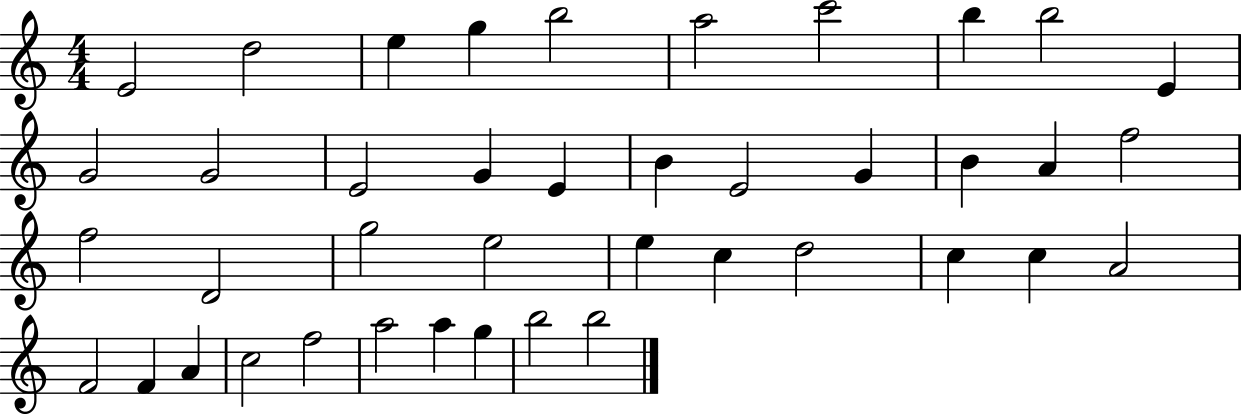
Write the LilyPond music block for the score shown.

{
  \clef treble
  \numericTimeSignature
  \time 4/4
  \key c \major
  e'2 d''2 | e''4 g''4 b''2 | a''2 c'''2 | b''4 b''2 e'4 | \break g'2 g'2 | e'2 g'4 e'4 | b'4 e'2 g'4 | b'4 a'4 f''2 | \break f''2 d'2 | g''2 e''2 | e''4 c''4 d''2 | c''4 c''4 a'2 | \break f'2 f'4 a'4 | c''2 f''2 | a''2 a''4 g''4 | b''2 b''2 | \break \bar "|."
}